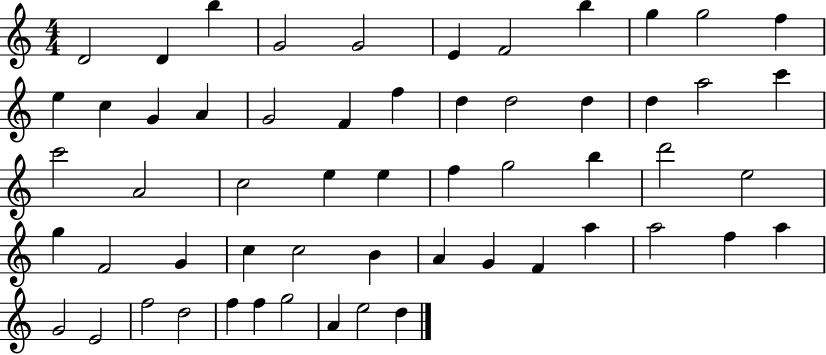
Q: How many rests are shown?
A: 0